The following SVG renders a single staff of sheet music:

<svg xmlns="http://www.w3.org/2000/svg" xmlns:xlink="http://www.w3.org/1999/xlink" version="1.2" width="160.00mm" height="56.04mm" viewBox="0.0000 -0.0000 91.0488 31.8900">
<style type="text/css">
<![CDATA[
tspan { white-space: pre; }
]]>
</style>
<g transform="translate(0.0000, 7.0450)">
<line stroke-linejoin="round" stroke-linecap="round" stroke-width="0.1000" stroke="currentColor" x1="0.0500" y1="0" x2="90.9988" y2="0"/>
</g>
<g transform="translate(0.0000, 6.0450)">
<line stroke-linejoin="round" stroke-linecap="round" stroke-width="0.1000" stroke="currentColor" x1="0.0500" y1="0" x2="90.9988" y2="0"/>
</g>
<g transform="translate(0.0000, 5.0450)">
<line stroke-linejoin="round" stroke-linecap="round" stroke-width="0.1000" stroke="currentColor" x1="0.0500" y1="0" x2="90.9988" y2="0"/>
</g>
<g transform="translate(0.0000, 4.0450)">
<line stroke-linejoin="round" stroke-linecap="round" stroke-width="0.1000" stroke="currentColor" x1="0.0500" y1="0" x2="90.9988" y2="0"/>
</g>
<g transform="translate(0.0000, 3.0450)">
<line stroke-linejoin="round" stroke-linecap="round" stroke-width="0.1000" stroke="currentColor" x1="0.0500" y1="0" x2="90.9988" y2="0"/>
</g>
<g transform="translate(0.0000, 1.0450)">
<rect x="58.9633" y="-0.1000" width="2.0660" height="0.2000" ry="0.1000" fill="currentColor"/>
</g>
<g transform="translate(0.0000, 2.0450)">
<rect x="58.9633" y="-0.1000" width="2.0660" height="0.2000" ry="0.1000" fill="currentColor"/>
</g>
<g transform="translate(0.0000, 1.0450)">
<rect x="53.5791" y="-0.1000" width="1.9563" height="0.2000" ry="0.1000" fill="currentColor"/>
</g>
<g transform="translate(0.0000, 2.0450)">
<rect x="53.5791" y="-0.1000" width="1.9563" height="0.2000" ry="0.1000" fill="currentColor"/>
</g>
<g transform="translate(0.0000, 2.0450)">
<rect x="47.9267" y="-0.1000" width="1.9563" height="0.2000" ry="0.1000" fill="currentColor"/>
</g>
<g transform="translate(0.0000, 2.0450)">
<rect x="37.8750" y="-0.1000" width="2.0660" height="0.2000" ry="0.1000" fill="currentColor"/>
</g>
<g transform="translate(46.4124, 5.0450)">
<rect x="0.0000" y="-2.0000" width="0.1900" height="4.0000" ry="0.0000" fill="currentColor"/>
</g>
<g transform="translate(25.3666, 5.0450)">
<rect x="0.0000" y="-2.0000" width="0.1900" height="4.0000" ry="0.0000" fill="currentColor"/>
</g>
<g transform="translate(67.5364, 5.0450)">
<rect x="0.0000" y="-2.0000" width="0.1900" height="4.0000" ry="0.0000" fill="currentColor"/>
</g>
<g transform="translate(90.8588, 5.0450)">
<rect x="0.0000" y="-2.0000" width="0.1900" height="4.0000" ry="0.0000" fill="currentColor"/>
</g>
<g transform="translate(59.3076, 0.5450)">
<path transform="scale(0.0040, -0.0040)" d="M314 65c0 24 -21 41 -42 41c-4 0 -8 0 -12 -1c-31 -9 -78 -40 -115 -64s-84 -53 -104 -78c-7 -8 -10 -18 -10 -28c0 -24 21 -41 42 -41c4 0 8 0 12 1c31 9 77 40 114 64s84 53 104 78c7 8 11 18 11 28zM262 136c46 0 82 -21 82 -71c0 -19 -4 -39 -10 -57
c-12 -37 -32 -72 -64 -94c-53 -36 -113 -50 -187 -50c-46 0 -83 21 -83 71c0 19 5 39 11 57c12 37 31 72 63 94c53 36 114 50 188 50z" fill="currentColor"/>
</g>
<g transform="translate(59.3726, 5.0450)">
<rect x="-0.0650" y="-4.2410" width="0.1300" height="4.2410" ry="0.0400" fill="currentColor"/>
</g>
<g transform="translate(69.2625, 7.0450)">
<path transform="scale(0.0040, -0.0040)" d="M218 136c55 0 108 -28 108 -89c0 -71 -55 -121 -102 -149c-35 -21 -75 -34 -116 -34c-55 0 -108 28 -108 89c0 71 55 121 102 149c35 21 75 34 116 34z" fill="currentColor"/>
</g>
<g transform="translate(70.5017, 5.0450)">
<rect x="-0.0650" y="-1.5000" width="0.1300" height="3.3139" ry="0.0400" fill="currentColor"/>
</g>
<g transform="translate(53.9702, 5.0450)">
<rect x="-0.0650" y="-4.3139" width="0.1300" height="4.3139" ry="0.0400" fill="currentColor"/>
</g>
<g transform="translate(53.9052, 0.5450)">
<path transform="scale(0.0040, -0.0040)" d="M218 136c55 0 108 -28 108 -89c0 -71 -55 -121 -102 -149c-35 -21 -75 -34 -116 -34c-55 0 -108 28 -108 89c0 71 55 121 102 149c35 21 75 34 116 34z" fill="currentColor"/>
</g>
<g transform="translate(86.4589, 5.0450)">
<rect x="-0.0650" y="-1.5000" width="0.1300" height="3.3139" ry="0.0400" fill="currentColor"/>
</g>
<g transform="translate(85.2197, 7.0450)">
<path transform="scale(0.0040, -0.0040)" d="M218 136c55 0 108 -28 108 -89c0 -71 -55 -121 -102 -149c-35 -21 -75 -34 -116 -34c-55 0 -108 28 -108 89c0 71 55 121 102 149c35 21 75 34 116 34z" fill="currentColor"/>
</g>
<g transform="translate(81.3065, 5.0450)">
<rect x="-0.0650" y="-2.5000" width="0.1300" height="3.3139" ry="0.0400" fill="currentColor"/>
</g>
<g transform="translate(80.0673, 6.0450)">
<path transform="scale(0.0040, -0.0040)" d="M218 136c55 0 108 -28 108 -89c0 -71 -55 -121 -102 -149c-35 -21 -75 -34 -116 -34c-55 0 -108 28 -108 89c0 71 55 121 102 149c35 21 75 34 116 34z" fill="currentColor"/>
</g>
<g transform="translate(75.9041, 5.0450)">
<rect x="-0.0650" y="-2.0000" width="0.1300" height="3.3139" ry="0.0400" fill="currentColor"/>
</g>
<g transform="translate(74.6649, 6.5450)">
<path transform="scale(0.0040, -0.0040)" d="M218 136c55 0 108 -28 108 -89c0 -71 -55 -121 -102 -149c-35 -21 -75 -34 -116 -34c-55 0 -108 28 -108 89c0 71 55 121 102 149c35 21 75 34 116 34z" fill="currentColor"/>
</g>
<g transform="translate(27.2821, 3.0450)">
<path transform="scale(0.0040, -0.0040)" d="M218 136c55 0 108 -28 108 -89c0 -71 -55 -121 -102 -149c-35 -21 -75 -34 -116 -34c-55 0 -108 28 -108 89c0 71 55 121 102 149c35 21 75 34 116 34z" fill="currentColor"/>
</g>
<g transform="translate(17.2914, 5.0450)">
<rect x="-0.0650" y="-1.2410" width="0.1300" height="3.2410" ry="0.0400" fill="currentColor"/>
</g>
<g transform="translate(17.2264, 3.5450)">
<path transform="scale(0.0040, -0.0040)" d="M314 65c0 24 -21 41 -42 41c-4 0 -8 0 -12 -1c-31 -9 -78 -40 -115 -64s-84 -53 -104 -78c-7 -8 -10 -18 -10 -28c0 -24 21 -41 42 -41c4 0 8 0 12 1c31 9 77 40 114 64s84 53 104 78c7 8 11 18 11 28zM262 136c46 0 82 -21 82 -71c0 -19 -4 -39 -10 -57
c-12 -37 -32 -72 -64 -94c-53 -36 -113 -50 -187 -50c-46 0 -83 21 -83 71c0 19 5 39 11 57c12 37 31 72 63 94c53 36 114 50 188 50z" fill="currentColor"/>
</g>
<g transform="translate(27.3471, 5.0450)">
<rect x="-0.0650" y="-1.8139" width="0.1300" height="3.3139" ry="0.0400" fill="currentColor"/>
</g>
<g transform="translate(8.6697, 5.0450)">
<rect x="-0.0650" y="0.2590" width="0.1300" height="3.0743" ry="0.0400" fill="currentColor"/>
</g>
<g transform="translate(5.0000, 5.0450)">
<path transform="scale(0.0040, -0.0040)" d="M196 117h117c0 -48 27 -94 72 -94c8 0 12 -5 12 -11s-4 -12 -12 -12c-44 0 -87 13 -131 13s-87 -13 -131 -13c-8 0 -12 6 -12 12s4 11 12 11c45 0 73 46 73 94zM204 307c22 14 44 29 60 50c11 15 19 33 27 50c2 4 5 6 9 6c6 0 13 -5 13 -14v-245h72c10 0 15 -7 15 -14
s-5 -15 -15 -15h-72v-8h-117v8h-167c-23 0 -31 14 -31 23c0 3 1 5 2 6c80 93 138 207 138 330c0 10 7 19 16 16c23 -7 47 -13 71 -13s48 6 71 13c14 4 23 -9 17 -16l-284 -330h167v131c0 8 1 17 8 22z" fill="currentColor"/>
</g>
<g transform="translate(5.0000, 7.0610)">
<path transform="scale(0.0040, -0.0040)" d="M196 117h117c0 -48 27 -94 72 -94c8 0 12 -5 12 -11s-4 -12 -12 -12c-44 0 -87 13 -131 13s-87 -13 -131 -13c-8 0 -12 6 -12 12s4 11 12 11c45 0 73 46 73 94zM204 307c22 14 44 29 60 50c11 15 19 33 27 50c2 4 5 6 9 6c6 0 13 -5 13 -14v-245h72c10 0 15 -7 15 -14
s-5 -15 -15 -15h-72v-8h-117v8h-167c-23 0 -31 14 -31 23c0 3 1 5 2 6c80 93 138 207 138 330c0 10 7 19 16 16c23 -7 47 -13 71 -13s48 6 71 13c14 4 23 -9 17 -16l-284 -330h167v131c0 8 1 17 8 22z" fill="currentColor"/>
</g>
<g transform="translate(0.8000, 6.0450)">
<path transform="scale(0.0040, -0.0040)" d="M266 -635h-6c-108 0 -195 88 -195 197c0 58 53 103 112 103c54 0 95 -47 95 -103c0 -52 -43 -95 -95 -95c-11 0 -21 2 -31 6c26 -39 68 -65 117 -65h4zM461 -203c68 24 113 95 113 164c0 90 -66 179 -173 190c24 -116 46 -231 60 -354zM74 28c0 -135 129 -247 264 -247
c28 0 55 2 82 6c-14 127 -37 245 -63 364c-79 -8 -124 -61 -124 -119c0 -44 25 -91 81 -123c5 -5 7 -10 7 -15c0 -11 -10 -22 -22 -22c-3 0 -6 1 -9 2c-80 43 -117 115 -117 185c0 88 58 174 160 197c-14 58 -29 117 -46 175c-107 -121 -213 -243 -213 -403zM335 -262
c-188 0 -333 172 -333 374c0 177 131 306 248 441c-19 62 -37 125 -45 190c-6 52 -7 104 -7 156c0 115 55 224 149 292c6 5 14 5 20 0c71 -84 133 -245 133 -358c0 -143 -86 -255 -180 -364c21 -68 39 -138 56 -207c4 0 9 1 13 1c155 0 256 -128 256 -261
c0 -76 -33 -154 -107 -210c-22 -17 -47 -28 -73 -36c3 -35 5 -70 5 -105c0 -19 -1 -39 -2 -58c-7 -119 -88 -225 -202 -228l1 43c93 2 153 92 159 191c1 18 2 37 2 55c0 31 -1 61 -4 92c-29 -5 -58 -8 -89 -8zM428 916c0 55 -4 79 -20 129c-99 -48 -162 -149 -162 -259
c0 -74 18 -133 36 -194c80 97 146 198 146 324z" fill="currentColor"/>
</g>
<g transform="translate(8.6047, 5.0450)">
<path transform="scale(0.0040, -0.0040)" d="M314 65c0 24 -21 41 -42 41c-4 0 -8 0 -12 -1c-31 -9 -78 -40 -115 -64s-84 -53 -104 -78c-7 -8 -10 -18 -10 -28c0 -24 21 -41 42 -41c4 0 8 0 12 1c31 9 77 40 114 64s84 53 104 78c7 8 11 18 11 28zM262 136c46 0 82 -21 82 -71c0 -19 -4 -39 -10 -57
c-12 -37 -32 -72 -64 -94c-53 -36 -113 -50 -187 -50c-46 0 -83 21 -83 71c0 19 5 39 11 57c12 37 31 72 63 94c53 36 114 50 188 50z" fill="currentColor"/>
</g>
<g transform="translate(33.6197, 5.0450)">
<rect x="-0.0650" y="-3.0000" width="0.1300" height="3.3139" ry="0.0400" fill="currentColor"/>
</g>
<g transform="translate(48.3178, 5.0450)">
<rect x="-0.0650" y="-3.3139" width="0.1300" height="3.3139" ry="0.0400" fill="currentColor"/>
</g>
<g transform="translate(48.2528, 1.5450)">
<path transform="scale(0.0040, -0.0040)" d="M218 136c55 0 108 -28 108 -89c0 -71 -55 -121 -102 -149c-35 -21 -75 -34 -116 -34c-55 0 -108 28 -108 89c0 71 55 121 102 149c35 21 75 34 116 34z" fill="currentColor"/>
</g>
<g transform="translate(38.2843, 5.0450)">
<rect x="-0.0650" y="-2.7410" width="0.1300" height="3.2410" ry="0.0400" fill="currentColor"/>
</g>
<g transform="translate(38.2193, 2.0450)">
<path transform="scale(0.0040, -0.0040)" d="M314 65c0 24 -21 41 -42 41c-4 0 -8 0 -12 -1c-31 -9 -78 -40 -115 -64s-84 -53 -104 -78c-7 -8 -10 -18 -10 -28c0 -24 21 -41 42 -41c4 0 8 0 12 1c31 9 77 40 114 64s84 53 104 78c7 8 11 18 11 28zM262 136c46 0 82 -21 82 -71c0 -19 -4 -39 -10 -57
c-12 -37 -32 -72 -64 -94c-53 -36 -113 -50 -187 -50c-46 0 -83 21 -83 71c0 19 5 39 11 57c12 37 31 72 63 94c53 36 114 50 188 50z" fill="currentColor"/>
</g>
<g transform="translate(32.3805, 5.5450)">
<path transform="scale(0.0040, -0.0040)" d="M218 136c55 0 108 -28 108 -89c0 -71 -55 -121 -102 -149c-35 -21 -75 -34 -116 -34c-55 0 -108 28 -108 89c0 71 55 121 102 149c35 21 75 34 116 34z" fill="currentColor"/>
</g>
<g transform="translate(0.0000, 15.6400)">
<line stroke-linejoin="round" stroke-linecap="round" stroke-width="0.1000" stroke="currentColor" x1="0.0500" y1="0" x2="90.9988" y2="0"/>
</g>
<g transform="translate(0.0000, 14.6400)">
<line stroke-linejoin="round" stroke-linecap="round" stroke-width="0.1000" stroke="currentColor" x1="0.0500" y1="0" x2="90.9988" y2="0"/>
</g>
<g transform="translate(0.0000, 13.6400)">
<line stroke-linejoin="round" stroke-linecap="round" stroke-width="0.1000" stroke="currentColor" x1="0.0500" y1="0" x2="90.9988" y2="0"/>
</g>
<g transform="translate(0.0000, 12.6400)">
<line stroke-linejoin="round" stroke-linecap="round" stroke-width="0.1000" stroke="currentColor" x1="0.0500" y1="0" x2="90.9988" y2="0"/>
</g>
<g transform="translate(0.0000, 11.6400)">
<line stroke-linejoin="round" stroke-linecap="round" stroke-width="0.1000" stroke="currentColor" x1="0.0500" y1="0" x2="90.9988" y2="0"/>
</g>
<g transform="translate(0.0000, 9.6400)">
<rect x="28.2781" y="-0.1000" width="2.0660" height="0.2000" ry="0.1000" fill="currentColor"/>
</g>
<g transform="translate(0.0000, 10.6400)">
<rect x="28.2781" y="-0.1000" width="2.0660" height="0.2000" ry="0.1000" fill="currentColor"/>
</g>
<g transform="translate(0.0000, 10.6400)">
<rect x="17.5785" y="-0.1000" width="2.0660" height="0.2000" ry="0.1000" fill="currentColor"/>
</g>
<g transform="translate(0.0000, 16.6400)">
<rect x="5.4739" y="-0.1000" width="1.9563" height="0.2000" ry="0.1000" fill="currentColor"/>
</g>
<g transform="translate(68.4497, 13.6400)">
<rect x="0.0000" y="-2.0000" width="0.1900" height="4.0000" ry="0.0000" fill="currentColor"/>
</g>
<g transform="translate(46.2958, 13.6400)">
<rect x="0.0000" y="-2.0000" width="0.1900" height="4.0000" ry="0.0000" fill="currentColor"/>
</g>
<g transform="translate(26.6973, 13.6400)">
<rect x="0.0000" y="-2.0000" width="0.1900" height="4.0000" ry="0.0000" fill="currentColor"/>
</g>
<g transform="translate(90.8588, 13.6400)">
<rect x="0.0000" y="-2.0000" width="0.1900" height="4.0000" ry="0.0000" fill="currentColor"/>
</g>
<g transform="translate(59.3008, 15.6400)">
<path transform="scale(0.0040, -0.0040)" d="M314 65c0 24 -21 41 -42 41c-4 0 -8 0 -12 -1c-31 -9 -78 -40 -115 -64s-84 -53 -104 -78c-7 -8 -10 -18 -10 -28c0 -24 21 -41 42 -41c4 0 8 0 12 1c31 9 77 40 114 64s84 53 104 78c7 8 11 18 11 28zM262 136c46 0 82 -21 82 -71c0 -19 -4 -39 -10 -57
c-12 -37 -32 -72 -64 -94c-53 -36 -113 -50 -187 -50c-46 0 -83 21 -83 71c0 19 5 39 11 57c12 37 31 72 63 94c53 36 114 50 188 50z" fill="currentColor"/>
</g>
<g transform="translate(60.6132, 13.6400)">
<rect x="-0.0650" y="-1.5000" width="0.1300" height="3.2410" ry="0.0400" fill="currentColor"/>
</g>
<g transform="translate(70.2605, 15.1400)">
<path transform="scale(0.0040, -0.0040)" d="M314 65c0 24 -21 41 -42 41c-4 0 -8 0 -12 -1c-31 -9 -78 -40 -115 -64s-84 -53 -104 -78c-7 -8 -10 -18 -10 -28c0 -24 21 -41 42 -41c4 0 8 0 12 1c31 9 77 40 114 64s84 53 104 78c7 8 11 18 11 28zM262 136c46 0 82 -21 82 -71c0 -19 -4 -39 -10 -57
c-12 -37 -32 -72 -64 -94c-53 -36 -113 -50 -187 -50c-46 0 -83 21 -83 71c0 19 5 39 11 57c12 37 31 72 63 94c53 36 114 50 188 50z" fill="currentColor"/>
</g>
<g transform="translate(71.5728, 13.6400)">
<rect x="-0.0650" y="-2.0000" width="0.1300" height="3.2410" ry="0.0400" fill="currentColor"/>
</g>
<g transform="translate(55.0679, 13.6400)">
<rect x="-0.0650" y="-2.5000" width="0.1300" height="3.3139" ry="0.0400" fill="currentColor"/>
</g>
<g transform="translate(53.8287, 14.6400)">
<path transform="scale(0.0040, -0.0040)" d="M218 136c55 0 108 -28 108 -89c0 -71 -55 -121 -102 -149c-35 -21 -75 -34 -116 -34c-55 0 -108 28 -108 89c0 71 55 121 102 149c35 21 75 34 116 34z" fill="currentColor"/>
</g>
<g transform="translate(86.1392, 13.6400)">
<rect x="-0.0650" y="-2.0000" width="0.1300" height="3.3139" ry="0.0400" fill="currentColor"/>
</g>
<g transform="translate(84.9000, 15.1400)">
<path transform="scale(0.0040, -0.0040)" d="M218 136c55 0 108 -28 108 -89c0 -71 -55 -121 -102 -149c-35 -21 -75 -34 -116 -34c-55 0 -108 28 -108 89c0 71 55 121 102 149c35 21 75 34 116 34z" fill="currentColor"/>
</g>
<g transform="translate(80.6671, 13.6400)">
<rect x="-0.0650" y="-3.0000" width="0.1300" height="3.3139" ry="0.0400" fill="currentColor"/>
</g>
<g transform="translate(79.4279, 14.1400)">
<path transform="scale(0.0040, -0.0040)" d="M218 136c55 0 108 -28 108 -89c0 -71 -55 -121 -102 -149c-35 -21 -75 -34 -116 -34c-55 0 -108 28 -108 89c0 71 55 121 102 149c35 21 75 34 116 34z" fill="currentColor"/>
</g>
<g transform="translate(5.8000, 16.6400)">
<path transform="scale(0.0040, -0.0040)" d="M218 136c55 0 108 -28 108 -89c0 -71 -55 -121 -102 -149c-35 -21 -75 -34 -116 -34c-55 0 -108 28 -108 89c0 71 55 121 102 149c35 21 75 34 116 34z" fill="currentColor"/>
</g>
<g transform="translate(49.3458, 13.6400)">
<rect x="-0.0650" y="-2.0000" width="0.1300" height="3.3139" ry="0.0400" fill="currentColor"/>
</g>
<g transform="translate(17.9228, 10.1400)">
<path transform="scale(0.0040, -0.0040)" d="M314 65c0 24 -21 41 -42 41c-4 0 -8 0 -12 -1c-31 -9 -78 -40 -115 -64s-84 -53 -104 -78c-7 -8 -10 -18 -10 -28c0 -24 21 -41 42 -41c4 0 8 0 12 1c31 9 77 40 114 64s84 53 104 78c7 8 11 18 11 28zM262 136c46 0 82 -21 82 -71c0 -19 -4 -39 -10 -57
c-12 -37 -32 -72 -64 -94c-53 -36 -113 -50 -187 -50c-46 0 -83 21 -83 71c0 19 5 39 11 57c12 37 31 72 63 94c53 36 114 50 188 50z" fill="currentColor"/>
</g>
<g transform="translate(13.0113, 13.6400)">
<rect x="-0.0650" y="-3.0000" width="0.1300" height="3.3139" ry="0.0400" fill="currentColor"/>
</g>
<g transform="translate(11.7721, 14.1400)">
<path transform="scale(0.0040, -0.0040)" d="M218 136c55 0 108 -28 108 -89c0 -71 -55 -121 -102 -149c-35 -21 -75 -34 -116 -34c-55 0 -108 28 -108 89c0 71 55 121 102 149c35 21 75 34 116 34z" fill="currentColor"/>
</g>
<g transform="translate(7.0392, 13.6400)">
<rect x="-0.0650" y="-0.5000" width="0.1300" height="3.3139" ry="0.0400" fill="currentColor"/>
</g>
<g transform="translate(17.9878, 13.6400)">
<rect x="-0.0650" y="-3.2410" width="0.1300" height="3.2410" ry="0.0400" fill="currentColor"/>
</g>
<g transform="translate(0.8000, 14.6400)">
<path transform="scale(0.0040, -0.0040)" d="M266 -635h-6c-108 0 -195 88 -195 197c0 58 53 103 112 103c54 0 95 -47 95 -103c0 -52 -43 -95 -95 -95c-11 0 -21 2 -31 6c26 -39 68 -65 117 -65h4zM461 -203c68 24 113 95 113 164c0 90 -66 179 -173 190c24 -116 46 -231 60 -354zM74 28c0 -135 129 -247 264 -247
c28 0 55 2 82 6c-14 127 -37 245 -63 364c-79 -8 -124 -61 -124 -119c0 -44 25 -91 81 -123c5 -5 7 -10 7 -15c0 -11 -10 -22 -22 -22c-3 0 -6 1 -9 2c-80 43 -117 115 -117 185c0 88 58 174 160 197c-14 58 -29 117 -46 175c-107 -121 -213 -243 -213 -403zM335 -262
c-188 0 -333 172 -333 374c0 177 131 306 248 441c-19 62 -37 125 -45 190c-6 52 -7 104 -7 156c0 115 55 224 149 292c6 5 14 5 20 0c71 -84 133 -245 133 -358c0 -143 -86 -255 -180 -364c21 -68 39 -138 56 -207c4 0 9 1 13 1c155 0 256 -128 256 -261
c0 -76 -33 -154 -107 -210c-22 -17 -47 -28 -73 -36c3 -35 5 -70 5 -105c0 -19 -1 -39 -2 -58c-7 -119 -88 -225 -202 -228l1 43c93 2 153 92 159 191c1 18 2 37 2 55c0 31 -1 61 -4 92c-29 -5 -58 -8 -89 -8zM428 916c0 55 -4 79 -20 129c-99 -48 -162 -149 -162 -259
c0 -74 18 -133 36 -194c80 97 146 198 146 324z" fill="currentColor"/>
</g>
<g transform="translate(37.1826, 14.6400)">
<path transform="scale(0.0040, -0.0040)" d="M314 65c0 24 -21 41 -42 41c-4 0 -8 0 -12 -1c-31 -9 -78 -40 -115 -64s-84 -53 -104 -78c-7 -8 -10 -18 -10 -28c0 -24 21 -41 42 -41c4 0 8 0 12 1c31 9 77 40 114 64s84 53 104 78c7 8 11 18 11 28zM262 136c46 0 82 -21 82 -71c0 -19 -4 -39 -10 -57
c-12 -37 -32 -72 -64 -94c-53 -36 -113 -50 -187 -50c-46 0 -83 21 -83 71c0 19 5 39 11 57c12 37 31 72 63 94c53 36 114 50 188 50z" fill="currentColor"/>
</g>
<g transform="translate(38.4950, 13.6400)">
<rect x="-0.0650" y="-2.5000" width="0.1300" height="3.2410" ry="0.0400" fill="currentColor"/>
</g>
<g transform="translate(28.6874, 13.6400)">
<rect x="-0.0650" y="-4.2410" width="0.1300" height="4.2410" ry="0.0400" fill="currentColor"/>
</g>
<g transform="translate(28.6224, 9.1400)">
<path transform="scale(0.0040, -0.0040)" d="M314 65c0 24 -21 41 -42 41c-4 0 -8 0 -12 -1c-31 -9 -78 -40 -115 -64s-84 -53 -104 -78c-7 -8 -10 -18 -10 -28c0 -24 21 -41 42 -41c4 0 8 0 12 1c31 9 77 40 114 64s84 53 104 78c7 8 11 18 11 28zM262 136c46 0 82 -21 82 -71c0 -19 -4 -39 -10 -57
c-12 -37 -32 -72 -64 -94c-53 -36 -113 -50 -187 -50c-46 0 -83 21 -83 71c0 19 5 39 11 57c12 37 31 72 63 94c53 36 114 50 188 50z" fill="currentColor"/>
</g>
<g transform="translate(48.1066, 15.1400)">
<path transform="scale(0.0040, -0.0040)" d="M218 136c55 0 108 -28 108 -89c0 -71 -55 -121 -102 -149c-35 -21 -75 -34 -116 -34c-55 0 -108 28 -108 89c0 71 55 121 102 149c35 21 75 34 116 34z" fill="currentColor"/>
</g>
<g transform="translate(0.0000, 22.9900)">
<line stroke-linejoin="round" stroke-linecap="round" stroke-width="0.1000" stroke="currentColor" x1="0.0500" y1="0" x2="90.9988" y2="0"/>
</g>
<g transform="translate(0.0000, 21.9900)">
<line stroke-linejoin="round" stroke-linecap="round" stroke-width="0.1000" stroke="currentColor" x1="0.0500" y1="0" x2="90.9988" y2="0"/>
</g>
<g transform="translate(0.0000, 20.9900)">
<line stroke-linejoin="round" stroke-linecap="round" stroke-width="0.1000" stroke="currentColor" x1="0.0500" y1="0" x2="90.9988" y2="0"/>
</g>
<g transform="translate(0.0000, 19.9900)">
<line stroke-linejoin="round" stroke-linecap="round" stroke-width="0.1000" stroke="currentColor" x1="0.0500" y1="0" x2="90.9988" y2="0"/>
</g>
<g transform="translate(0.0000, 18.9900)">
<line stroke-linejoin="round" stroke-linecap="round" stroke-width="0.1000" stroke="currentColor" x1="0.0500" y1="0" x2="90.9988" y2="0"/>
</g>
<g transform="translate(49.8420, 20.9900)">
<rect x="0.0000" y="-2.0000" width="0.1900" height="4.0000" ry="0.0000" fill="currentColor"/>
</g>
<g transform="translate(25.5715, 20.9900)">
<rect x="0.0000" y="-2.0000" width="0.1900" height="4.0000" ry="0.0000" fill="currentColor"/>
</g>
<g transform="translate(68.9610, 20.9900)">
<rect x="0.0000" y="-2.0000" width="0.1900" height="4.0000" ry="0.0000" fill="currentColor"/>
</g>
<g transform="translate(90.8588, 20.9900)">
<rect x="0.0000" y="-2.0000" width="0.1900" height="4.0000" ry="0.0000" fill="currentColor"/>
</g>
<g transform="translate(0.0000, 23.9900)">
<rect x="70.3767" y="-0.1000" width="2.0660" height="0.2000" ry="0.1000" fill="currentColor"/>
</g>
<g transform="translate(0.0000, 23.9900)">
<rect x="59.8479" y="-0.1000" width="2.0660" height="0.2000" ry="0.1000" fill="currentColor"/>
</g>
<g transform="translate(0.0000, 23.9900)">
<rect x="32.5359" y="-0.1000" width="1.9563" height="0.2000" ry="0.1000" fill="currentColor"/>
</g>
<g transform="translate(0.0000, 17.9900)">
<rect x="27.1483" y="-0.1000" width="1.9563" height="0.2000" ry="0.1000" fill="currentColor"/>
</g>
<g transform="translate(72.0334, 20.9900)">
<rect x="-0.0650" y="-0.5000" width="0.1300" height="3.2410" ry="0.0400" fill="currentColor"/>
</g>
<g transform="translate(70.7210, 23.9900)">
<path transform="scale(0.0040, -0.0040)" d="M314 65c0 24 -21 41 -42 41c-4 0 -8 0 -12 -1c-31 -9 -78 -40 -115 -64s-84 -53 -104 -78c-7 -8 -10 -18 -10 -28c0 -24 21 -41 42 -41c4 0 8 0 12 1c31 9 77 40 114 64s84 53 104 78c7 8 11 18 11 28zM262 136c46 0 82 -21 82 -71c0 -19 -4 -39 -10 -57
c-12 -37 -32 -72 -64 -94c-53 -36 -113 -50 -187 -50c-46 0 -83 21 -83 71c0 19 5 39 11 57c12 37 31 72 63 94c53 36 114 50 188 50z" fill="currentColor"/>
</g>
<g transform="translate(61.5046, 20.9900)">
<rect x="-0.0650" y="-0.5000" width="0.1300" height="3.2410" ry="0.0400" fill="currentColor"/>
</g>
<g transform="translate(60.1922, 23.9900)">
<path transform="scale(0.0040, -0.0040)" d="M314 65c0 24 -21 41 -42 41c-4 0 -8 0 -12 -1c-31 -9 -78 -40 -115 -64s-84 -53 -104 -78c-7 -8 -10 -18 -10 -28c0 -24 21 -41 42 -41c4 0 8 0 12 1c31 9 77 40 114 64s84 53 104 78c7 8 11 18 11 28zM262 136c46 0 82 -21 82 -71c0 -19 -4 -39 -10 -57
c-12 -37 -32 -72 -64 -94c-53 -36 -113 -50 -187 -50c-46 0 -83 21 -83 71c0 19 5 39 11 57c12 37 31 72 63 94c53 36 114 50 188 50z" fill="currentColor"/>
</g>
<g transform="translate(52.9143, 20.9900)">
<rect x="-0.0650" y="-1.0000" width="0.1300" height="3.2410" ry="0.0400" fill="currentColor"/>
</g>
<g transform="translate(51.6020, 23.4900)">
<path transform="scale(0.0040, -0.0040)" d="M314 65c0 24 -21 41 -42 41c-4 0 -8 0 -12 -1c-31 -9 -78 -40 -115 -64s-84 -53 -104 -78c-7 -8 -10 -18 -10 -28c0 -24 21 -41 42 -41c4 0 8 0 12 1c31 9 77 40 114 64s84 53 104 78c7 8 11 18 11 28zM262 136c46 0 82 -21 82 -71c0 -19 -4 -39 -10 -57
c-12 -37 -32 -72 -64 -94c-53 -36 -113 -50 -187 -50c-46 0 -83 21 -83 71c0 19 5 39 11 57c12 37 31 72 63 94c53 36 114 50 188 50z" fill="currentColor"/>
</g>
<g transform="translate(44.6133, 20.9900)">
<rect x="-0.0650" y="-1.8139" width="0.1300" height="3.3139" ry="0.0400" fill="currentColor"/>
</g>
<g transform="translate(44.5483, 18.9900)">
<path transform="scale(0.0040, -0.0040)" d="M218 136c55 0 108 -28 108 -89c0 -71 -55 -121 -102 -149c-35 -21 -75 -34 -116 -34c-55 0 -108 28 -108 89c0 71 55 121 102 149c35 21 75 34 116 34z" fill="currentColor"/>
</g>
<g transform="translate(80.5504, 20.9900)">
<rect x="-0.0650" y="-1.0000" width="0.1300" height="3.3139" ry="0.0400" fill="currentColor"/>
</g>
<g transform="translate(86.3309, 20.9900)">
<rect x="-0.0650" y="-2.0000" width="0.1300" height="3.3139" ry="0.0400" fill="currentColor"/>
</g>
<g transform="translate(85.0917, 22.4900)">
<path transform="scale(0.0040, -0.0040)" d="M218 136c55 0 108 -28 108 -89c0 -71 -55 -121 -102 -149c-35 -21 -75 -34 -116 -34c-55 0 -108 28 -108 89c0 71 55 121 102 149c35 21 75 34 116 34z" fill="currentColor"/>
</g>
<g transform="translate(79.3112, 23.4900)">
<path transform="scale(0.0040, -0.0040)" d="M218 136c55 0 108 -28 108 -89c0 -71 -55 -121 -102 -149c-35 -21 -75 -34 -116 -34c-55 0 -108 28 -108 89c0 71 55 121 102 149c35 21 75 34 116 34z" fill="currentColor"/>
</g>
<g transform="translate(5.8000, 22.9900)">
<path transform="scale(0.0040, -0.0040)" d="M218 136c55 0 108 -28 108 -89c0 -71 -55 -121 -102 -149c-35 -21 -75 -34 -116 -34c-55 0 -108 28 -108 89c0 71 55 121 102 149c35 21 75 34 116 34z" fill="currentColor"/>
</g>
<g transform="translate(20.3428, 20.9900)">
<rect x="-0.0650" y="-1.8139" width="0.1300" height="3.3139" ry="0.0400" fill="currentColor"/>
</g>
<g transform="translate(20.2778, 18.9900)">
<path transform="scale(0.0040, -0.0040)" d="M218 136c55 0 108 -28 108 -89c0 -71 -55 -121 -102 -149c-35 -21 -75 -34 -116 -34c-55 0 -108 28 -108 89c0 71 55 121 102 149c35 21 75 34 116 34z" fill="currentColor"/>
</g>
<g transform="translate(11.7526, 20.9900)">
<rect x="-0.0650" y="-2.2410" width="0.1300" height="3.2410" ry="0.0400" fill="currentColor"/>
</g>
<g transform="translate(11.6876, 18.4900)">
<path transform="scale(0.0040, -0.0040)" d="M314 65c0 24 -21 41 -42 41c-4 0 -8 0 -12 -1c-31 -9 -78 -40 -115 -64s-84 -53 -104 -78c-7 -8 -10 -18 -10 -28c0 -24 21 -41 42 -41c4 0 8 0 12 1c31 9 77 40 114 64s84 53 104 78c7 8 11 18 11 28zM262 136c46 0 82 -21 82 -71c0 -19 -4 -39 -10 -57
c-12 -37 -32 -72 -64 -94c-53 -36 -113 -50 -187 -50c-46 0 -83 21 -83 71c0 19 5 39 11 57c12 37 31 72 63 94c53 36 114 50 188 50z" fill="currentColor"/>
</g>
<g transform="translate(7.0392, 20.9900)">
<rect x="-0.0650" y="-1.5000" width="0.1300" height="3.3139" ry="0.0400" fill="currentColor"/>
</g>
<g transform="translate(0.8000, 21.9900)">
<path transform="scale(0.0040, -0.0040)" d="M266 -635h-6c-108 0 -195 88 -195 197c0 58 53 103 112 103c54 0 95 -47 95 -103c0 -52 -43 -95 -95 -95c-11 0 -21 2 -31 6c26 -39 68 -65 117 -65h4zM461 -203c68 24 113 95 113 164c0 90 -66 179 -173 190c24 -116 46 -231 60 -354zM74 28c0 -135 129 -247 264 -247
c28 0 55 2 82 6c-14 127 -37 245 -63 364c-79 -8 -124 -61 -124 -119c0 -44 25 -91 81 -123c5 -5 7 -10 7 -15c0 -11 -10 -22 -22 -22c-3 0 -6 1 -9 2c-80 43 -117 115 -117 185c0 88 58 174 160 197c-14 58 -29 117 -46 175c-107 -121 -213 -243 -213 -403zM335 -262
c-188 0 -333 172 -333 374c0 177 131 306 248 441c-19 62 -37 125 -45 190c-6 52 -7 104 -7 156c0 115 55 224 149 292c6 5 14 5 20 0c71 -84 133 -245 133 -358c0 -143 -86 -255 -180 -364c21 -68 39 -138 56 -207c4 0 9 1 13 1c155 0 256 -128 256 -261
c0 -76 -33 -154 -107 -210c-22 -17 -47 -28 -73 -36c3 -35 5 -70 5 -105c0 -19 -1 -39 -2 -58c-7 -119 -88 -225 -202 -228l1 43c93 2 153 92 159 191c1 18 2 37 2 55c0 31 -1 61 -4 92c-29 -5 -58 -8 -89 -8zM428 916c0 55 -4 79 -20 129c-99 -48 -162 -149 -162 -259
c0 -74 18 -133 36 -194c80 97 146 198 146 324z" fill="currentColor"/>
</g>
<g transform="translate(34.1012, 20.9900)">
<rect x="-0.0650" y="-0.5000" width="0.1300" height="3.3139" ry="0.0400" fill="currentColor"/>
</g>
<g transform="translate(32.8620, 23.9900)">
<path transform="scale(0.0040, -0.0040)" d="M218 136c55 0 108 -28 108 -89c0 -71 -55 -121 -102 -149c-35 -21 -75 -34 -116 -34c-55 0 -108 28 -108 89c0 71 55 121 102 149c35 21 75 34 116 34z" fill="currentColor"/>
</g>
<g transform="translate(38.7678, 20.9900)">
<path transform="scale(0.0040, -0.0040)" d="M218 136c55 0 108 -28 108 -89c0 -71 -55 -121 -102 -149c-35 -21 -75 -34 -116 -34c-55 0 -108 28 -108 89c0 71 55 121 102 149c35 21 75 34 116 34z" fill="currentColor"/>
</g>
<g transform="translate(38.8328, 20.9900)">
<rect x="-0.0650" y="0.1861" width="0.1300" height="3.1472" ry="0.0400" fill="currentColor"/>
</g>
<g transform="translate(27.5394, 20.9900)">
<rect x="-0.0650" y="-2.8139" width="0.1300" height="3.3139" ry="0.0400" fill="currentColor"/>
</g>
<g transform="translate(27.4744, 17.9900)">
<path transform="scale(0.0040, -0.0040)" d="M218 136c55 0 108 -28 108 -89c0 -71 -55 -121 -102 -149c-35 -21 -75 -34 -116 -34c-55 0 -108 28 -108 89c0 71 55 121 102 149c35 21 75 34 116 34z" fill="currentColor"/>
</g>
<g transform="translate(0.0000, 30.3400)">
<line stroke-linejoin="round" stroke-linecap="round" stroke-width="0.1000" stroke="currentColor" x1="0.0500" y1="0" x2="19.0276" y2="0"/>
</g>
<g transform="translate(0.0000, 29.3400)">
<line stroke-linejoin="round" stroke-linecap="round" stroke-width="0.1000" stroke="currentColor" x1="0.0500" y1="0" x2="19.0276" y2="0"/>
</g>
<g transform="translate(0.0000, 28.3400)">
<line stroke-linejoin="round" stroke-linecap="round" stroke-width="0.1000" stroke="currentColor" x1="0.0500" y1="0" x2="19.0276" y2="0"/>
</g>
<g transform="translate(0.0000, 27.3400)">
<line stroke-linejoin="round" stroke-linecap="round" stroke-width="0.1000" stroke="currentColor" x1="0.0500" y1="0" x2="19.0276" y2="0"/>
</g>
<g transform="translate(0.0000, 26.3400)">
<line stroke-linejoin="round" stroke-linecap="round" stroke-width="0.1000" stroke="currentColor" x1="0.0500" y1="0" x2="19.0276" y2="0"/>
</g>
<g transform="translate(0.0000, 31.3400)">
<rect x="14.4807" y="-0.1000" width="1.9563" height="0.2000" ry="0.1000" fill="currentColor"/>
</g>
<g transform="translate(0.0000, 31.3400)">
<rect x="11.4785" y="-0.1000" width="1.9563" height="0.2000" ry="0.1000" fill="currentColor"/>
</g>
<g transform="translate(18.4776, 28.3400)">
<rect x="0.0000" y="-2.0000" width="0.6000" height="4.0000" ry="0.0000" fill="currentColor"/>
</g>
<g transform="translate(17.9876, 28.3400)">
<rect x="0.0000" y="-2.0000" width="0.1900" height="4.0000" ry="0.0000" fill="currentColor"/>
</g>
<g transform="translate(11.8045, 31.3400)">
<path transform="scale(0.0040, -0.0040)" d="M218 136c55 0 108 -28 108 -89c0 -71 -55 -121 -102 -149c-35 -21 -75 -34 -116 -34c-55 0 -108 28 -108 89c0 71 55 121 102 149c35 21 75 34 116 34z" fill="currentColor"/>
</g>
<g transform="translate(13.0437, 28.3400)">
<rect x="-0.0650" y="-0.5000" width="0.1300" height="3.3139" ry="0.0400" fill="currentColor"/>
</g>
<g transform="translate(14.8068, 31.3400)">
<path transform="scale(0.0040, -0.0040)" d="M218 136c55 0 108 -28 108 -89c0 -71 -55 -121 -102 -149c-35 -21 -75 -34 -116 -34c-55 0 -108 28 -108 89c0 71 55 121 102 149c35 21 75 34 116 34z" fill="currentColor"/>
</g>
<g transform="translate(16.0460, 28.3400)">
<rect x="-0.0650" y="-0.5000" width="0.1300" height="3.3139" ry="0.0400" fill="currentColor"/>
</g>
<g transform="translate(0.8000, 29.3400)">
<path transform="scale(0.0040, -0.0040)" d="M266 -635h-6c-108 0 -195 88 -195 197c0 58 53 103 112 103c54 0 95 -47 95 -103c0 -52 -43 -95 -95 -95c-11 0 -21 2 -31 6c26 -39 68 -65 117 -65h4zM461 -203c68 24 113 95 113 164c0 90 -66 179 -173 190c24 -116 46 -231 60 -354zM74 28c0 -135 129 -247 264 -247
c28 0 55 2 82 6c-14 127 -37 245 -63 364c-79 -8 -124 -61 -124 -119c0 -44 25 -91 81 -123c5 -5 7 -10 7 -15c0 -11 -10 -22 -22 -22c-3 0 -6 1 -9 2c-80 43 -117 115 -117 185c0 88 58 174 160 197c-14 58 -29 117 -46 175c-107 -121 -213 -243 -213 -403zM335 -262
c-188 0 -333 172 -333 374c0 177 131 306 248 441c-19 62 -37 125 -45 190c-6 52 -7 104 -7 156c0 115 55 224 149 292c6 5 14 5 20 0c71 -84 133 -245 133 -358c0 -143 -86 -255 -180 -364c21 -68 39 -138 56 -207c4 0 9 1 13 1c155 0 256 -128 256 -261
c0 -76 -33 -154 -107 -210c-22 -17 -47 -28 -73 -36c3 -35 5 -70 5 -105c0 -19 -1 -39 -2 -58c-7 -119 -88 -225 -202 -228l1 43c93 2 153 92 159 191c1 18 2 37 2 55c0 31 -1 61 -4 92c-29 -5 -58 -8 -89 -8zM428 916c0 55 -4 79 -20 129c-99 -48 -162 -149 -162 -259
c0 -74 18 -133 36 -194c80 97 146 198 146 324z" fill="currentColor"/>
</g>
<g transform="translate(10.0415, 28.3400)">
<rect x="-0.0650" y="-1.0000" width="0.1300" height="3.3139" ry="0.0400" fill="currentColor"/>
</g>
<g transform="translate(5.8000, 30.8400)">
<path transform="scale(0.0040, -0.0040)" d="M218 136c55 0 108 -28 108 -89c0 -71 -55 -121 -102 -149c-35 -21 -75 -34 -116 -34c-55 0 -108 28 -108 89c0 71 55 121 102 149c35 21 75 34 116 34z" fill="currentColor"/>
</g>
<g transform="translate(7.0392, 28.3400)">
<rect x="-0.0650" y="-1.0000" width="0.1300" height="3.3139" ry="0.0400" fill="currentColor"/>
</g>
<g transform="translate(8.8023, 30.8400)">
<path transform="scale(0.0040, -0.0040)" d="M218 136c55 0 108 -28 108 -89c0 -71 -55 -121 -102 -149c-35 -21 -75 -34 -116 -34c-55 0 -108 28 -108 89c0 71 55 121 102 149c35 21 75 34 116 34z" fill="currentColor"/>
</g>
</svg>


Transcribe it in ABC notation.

X:1
T:
M:4/4
L:1/8
K:C
B4 e4 | f2 A2 a4 | b2 d'2 d'4 | E2 F2 G2 E2 |
C2 A2 b4 | d'4 G4 | F2 G2 E4 | F4 A2 F2 |
E2 g4 f2 | a2 C2 B2 f2 | D4 C4 | C4 D2 F2 |
D2 D2 C2 C2 |]